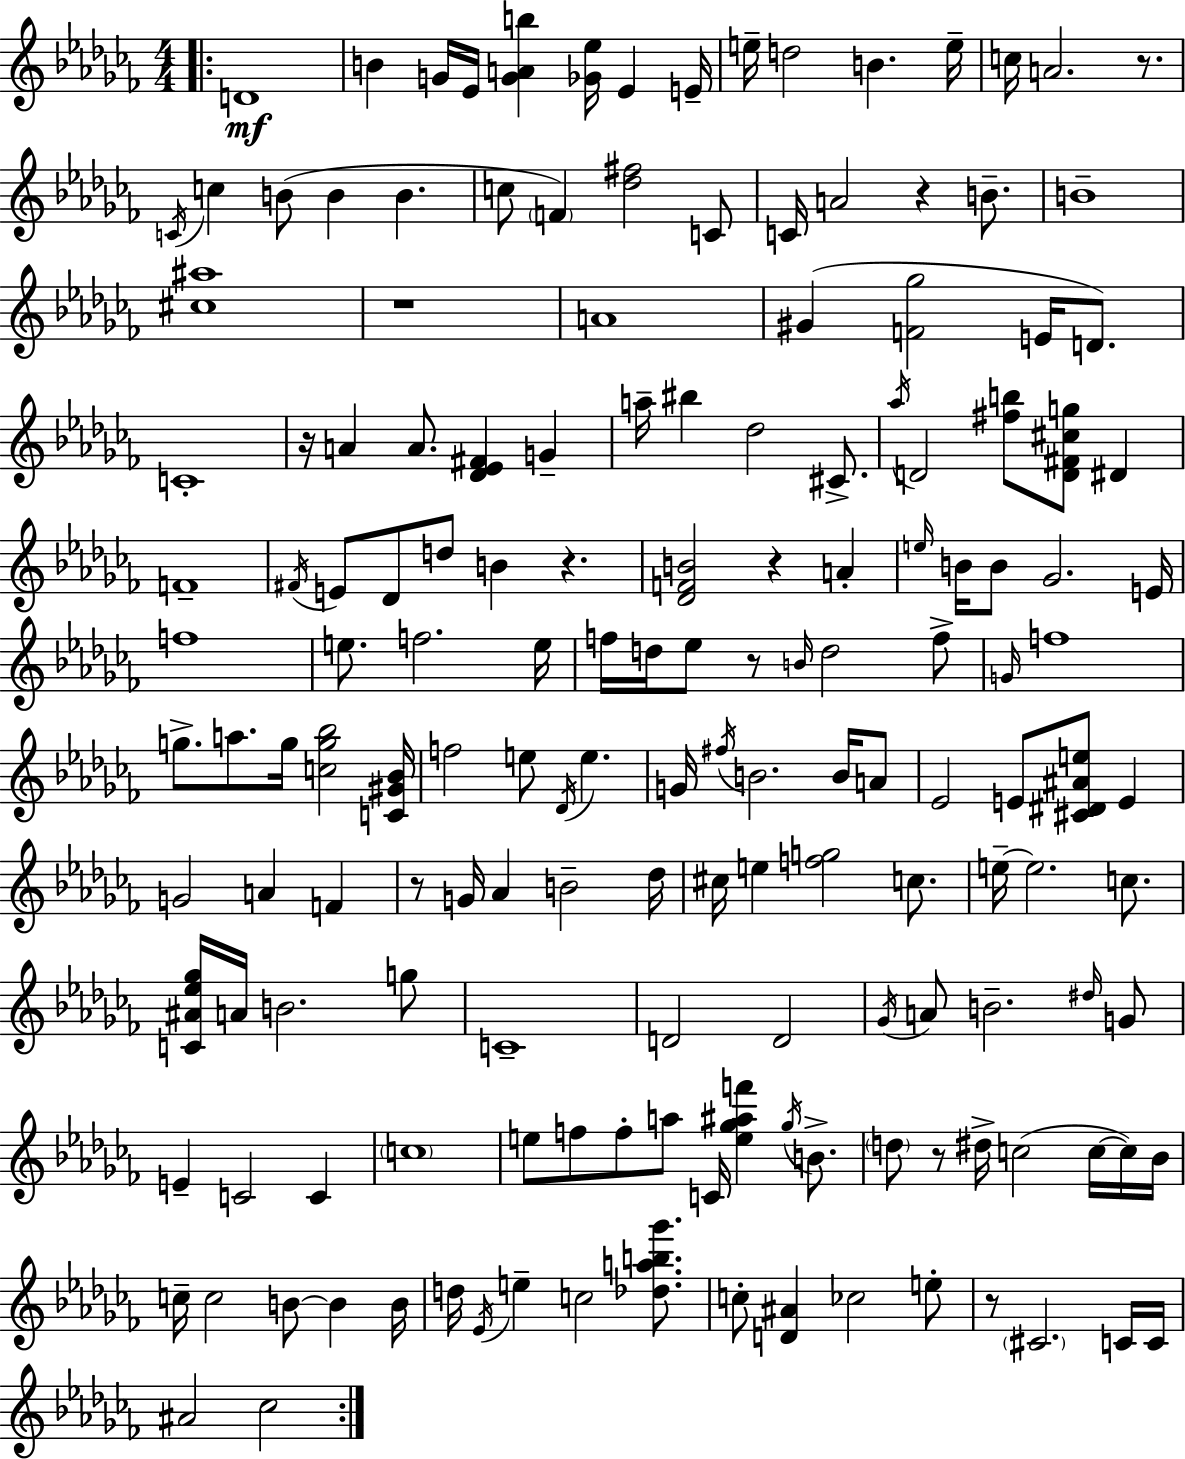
X:1
T:
M:4/4
L:1/8
K:Abm
|: !mf!=D8 | =B2 =G/2 E/2 [=G=A=b]2 [_Ge]/2 E2 !tenuto!=E/2 | !tenuto!=e/2 =d4 =B3 !tenuto!=e/2 | =c/2 =A6 z3/2 |
{/=C/2} =c2 (=B =B2 =B3 | =c =F2) [d^f]4 =C | =C/2 =A4 z2 !tenuto!=B3/2 | !tenuto!=B8 |
[^c^a]8 | z8 | =A8 | (^G2 [=F_g]4 =E/2 =D3/2) |
.=C8 | z/2 =A2 =A3/2 [DE^F]2 !tenuto!=G2 | !tenuto!=a/2 ^b2 d4 !accent!^C3/2 | {/a/2} =D4 [^f=b] [=D^F^c=g] ^D2 |
!tenuto!=F8 | {/^F/2} =E D =d =B2 z3 | [D=F=B]4 z2 .=A2 | {=e/2} =B/2 =B G6 =E/2 |
=f8 | =e3/2 =f6 =e/2 | =f/2 =d/2 e z {=B/2} =d4 !accent!=f | {=G/2} =f8 |
!accent!=g3/2 =a3/2 =g/2 [=c=gb]4 [=C^GB]/2 | =f4 =e {/D/2} =e3 | =G/2 {/^f/2} =B6 =B/2 =A | E4 =E [^C^D^A=e] =E2 |
=G4 =A2 =F2 | z =G/2 A2 !tenuto!=B4 d/2 | ^c/2 =e2 [=f=g]4 =c3/2 | !tenuto!=e/2- =e6 =c3/2 |
[=C^Aeg]/2 =A/2 =B6 =g | !tenuto!=C8 | =D4 =D4 | {/G/2} =A !tenuto!=B6 {^d/2} =G |
!tenuto!=E2 =C4 =C2 | =c8 | =e =f .=f =a =C/2 [=eg^a=f']2 {/g/2} !accent!=B3/2 | =d z !accent!^d/2 (=c4 =c/2- =c/2) B/2 |
!tenuto!=c/2 =c4 =B- =B2 =B/2 | =d/2 {/E/2} !tenuto!=e2 =c4 [_d=a=bg']3/2 | .=c [=D^A]2 _c4 .=e | z ^C6 =C/2 =C/2 |
^A4 c4 :|